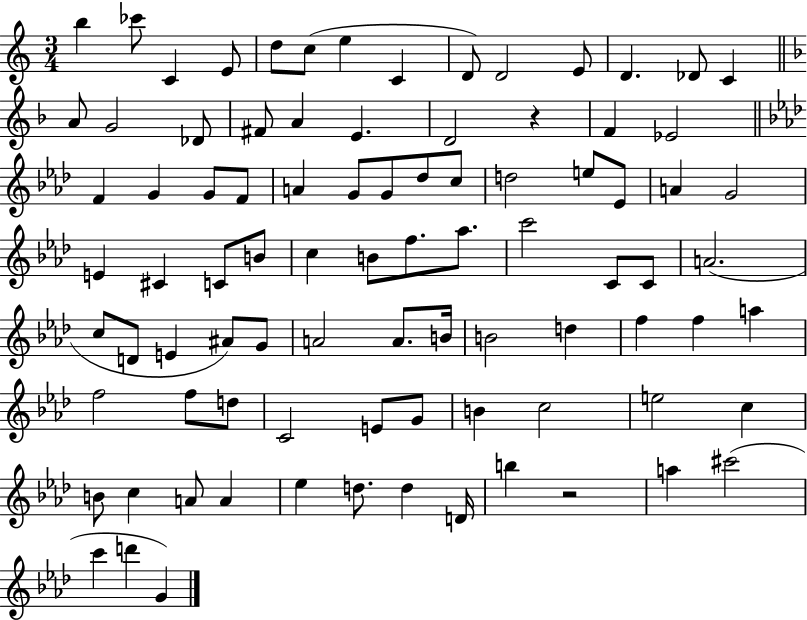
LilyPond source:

{
  \clef treble
  \numericTimeSignature
  \time 3/4
  \key c \major
  b''4 ces'''8 c'4 e'8 | d''8 c''8( e''4 c'4 | d'8) d'2 e'8 | d'4. des'8 c'4 | \break \bar "||" \break \key d \minor a'8 g'2 des'8 | fis'8 a'4 e'4. | d'2 r4 | f'4 ees'2 | \break \bar "||" \break \key aes \major f'4 g'4 g'8 f'8 | a'4 g'8 g'8 des''8 c''8 | d''2 e''8 ees'8 | a'4 g'2 | \break e'4 cis'4 c'8 b'8 | c''4 b'8 f''8. aes''8. | c'''2 c'8 c'8 | a'2.( | \break c''8 d'8 e'4 ais'8) g'8 | a'2 a'8. b'16 | b'2 d''4 | f''4 f''4 a''4 | \break f''2 f''8 d''8 | c'2 e'8 g'8 | b'4 c''2 | e''2 c''4 | \break b'8 c''4 a'8 a'4 | ees''4 d''8. d''4 d'16 | b''4 r2 | a''4 cis'''2( | \break c'''4 d'''4 g'4) | \bar "|."
}